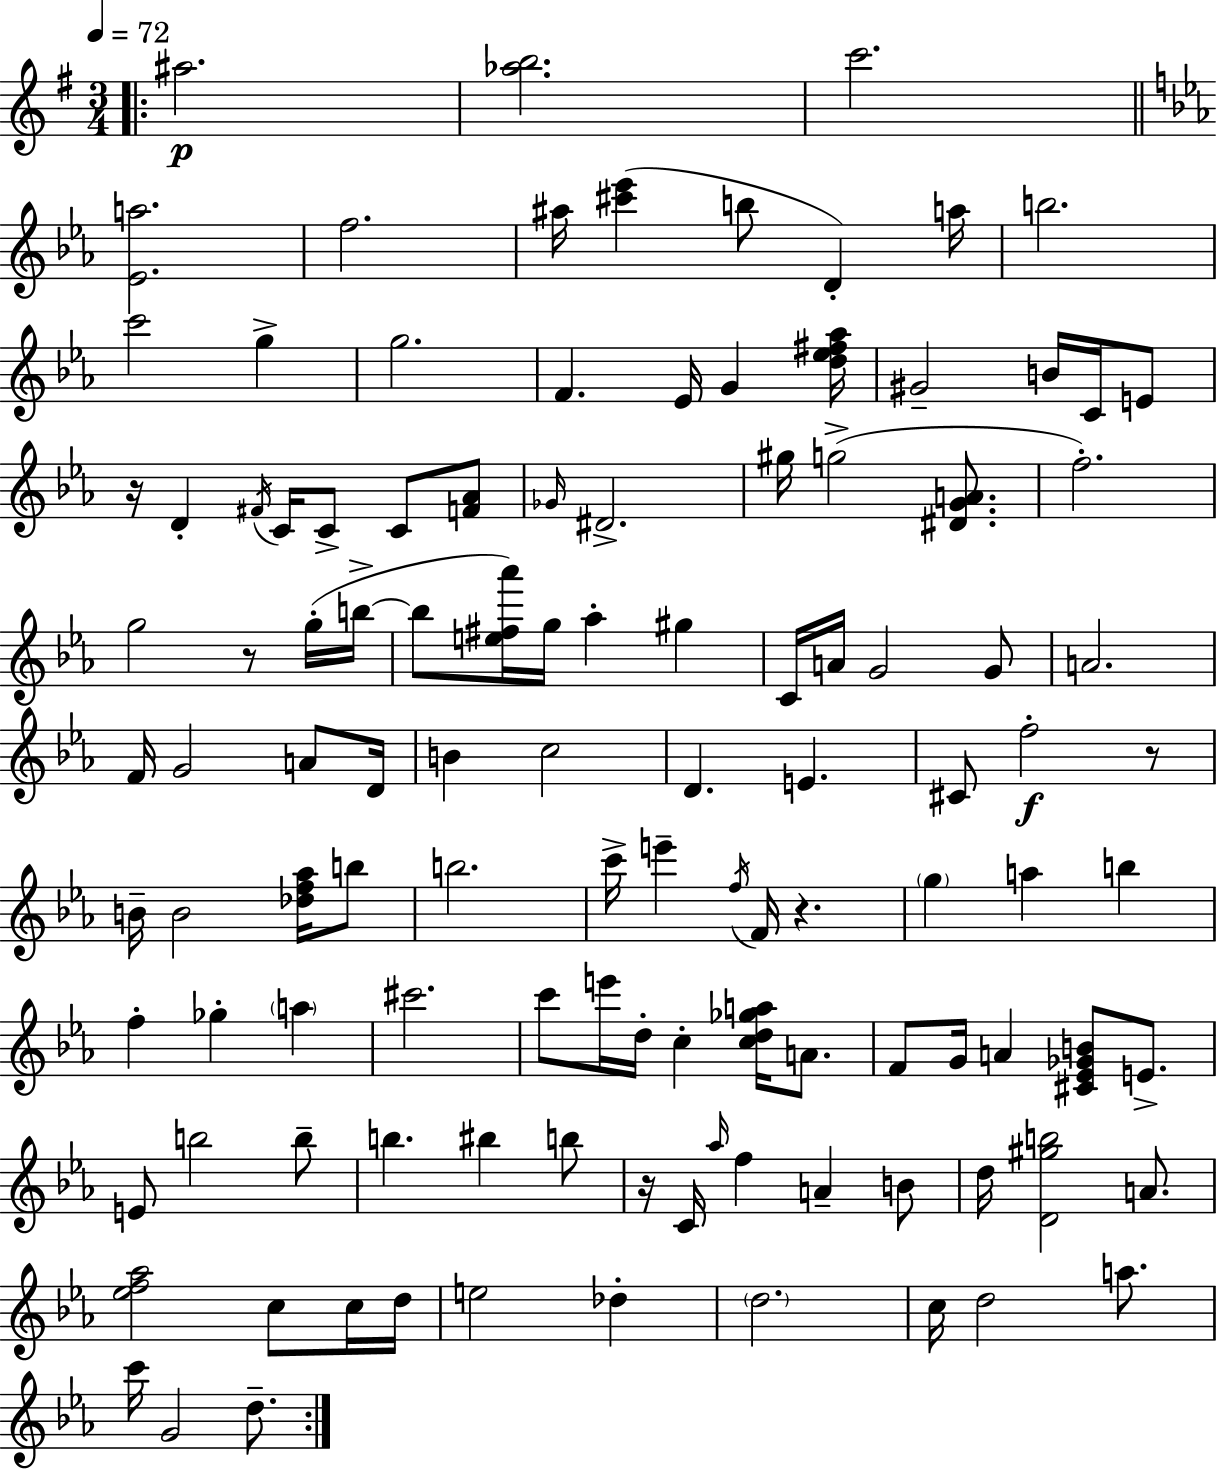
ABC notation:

X:1
T:
M:3/4
L:1/8
Q:1/4=72
K:G
|: !p!^a6 | [_ab]6 | c'6 ||
K:Cm
[E=a]6 | f6 | ^a/2 ([^c'e']2 =b .D2) =a/2 | =b6 |
c'4 !accent!g2 | g6 | F3 E/2 G2 [de^fa]/2 | !tenuto!^G4 =B/2 C/2 =E |
z/2 .D2 {/^F/2} C/2 !accent!C C [=FA] | {_G/2} !accent!^D6 | ^g/2 (!accent!=g4 [^D=G=A]3/2 | .f6) |
g4 z (.g/2 !accent!=b/2- | =b [=e^fa']/2) g/2 .a2 ^g2 | C/2 =A/2 G4 G | =A6 |
F/2 G4 =A D/2 | =B2 c4 | D3 =E3 | ^C !f!.f4 z |
!tenuto!=B/2 =B4 [_dfa]/2 =b | =b6 | !accent!c'/2 !tenuto!=e'2 {/f/2} F/2 z3 | g2 =a2 =b2 |
.f2 ._g2 =a2 | ^c'6 | c' =e'/2 .d/2 .c2 [cd_g=a]/2 =A3/2 | F G/2 =A2 [^CE_G=B] !accent!=E3/2 |
=E =b4 !tenuto!=b | =b3 ^b2 =b | z/2 C/2 {a/2} f2 !tenuto!=A2 =B | d/2 [D^g=b]4 =A3/2 |
[efa]4 c c/2 d/2 | =e4 ._d2 | d6 | c/2 d4 =a3/2 |
c'/2 G4 !tenuto!d3/2 :|